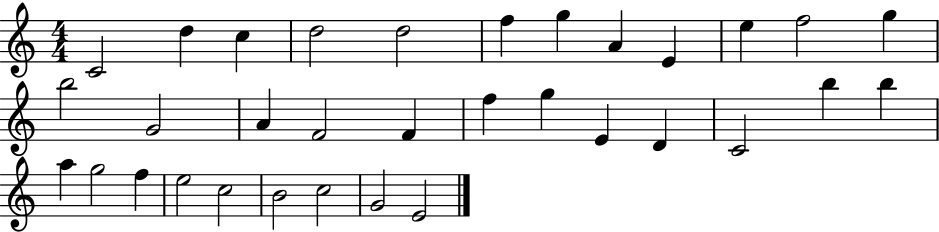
C4/h D5/q C5/q D5/h D5/h F5/q G5/q A4/q E4/q E5/q F5/h G5/q B5/h G4/h A4/q F4/h F4/q F5/q G5/q E4/q D4/q C4/h B5/q B5/q A5/q G5/h F5/q E5/h C5/h B4/h C5/h G4/h E4/h